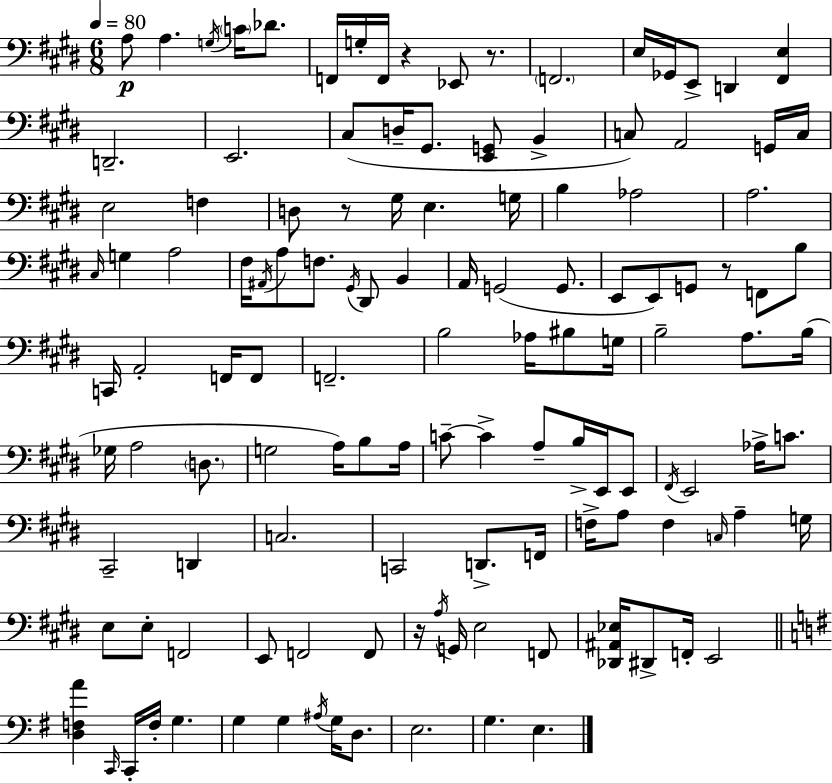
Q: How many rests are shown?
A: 5